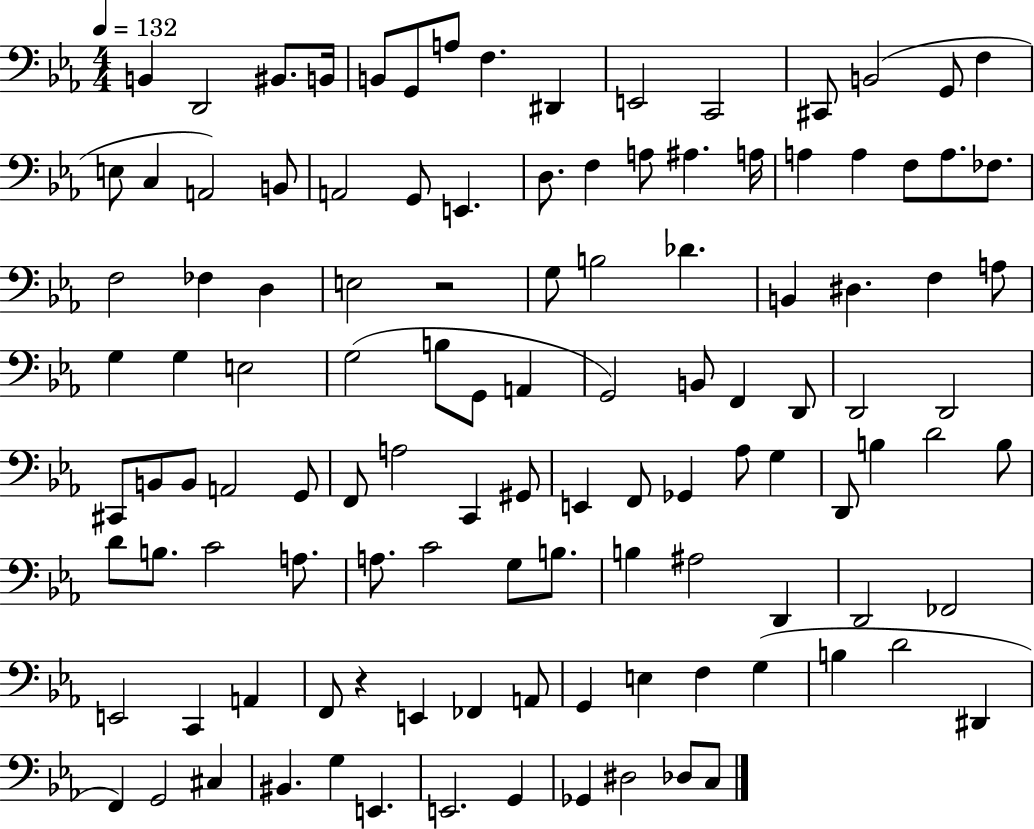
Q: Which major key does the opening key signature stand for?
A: Eb major